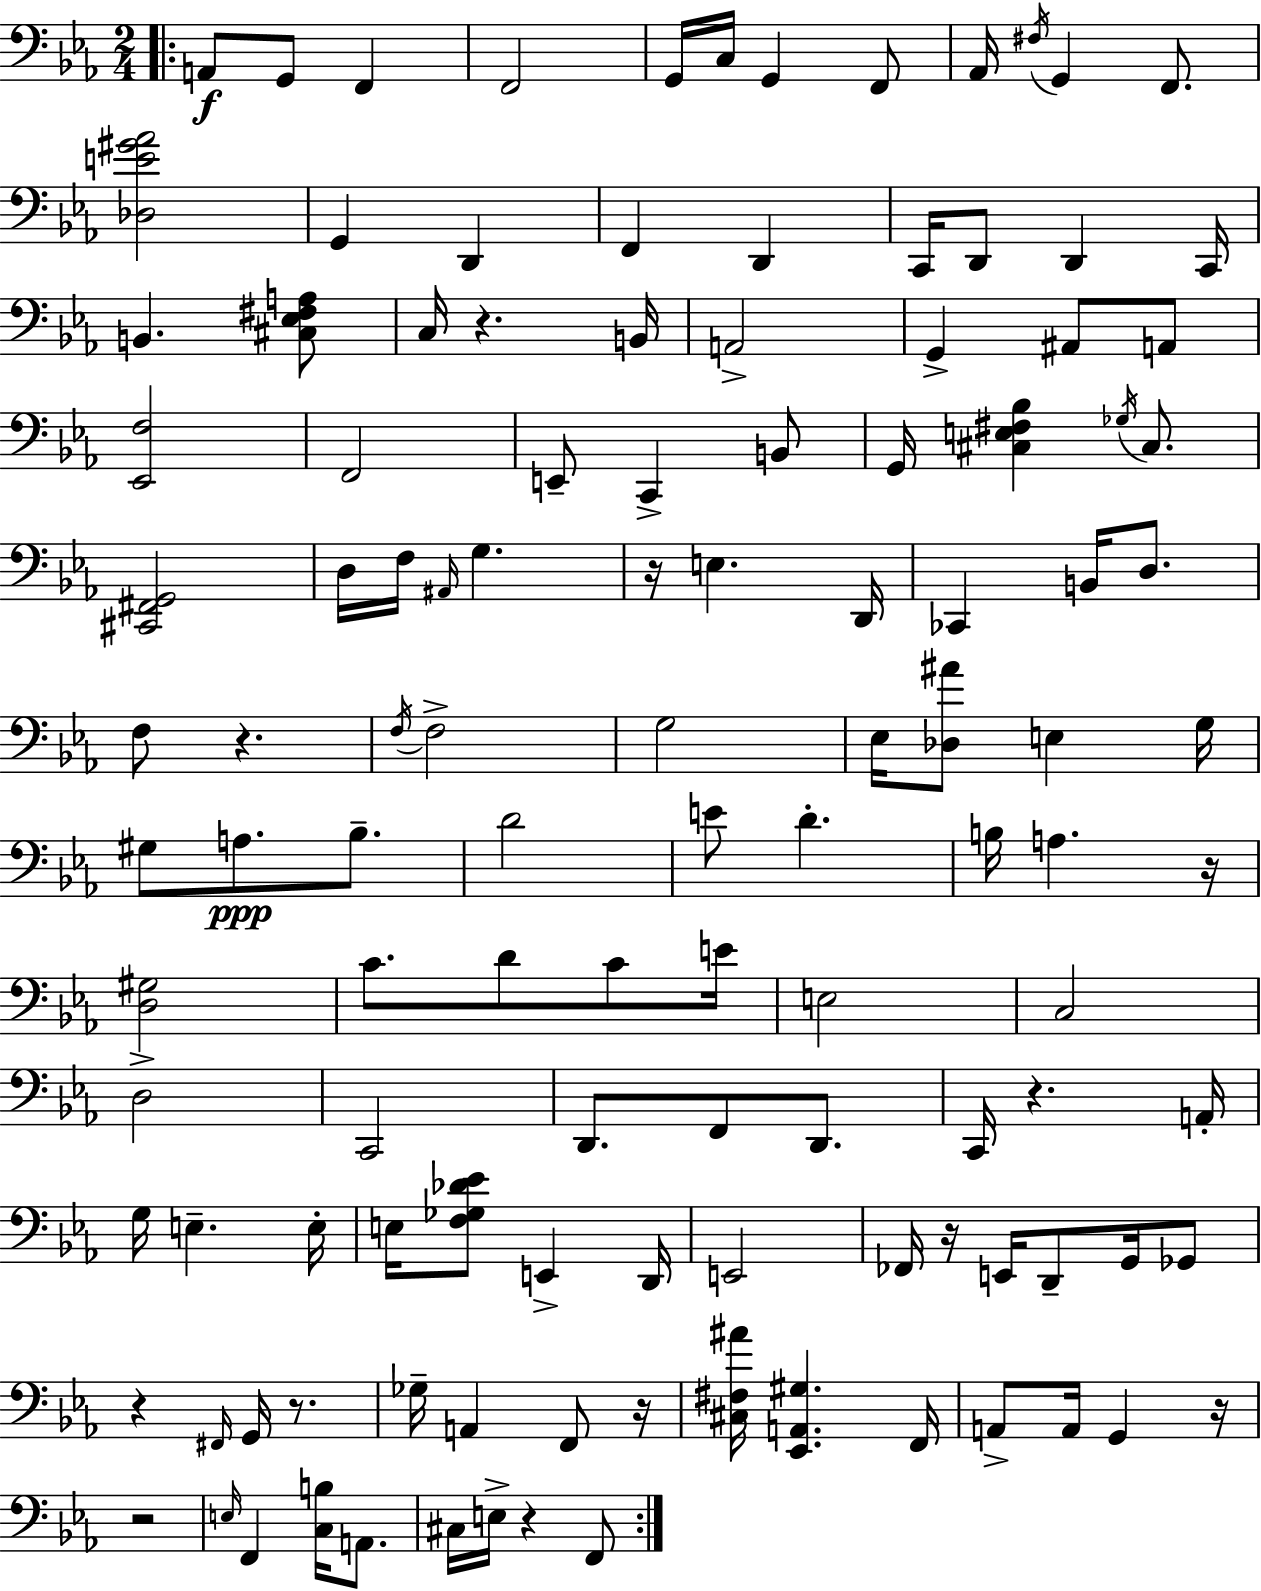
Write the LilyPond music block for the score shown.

{
  \clef bass
  \numericTimeSignature
  \time 2/4
  \key ees \major
  \repeat volta 2 { \bar ".|:" a,8\f g,8 f,4 | f,2 | g,16 c16 g,4 f,8 | aes,16 \acciaccatura { fis16 } g,4 f,8. | \break <des e' gis' aes'>2 | g,4 d,4 | f,4 d,4 | c,16 d,8 d,4 c,16 | \break b,4. <cis ees fis a>8 | c16 r4. b,16 | a,2-> | g,4-> ais,8 a,8 | \break <ees, f>2 | f,2 | e,8-- c,4-> b,8 | g,16 <cis e fis bes>4 \acciaccatura { ges16 } cis8. | \break <cis, fis, g,>2 | d16 f16 \grace { ais,16 } g4. | r16 e4. d,16 | ces,4 b,16 d8. | \break f8 r4. | \acciaccatura { f16 } f2-> | g2 | ees16 <des ais'>8 e4 g16 | \break gis8 a8.\ppp bes8.-- | d'2 | e'8 d'4.-. | b16 a4. r16 | \break <d gis>2 | c'8. d'8 c'8 e'16 | e2 | c2 | \break d2-> | c,2 | d,8. f,8 d,8. | c,16 r4. a,16-. | \break g16 e4.-- e16-. | e16 <f ges des' ees'>8 e,4-> d,16 | e,2 | fes,16 r16 e,16 d,8-- g,16 ges,8 | \break r4 \grace { fis,16 } g,16 r8. | ges16-- a,4 f,8 r16 | <cis fis ais'>16 <ees, a, gis>4. f,16 | a,8-> a,16 g,4 r16 | \break r2 | \grace { e16 } f,4 <c b>16 a,8. | cis16 e16-> r4 f,8 | }
}